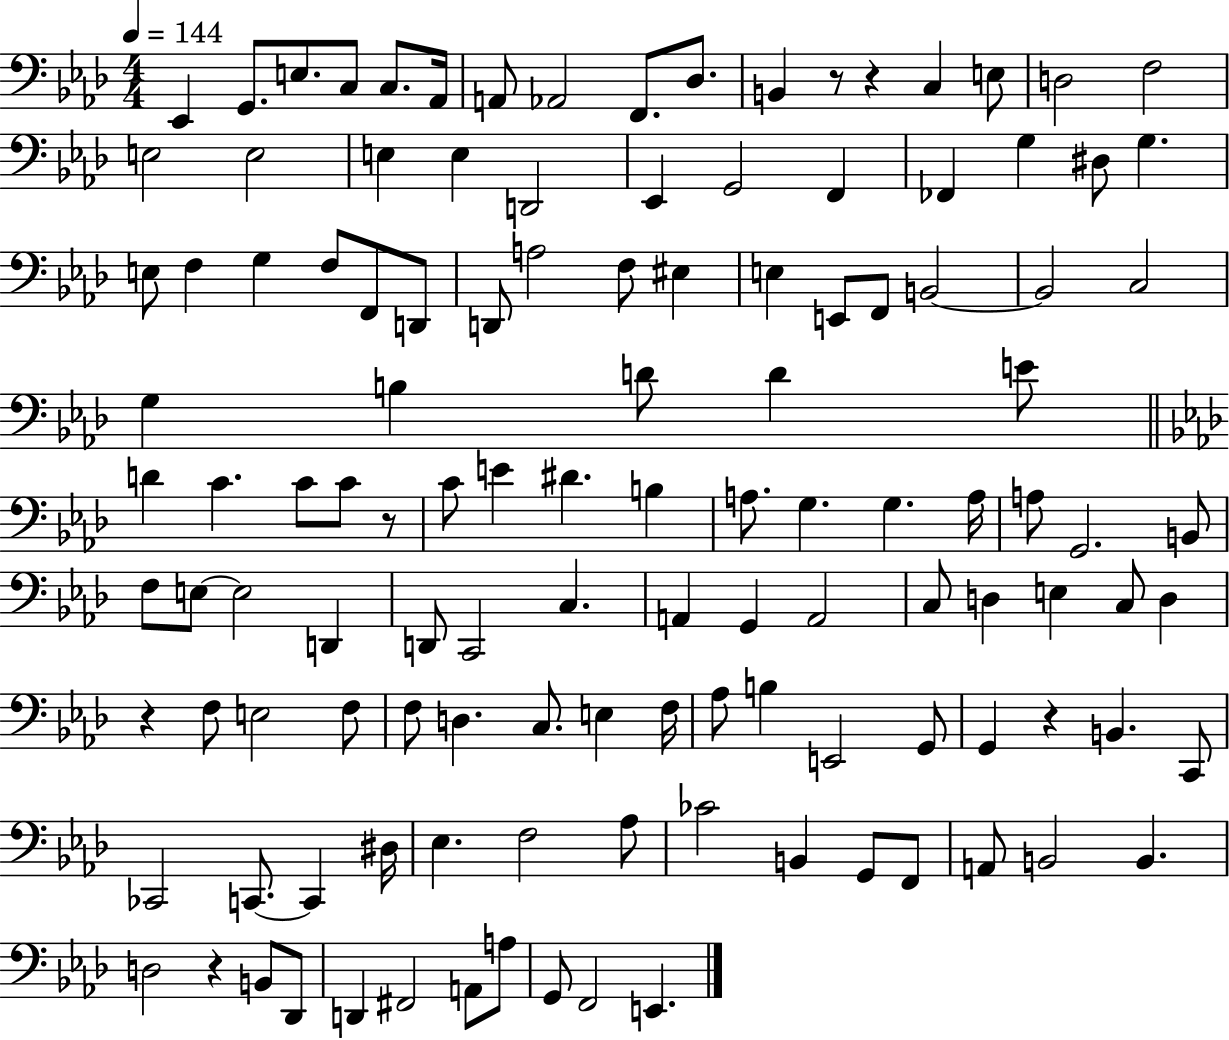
X:1
T:
M:4/4
L:1/8
Q:1/4=144
K:Ab clef=bass
E,,2 G,,3/2 =E,3/2 C, C,3/2 A,,/2 | =A,, _A,,4 F,,3/2 D,3/2 | =B,,2 z z2 C,2 =E, | =D,4 F,4 |
=E,4 =E,4 | =E,2 =E,2 =D,,4 | E,,2 G,,4 F,,2 | _F,,2 G,2 ^D, G,3 |
=E, F,2 G,2 F, F,, =D,, | =D,, =A,4 F, ^E,2 | =E,2 =E,, F,, =B,,4- | =B,,4 C,4 |
G,2 =B,2 =D =D2 =E ||
K:Ab clef=bass
=D2 C3 C C z | C =E2 ^D3 =B,2 | =A,3/2 G,3 G,3 =A,/2 | =A, G,,6 =B,, |
F, =E,- =E,4 =D,,2 | =D,, C,,4 C,3 | =A,,2 G,,2 =A,,4 | C, =D,2 =E,2 C, =D,2 |
z2 F, =E,4 F, | F, =D,3 C,3/2 =E,2 F,/2 | A, =B,2 =E,,4 G,, | G,,2 z2 =B,,3 C,, |
_C,,4 =C,,3/2- =C,,2 ^D,/2 | E,3 F,4 A, | _C4 =B,,2 G,, F,, | =A,, =B,,4 =B,,3 |
=D,4 z2 =B,, _D,, | =D,,2 ^F,,4 =A,, =A, | G,, F,,4 =E,,3 |]